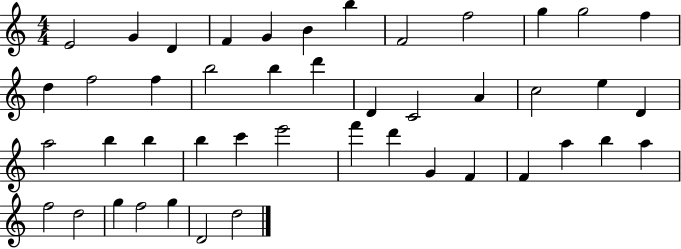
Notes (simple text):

E4/h G4/q D4/q F4/q G4/q B4/q B5/q F4/h F5/h G5/q G5/h F5/q D5/q F5/h F5/q B5/h B5/q D6/q D4/q C4/h A4/q C5/h E5/q D4/q A5/h B5/q B5/q B5/q C6/q E6/h F6/q D6/q G4/q F4/q F4/q A5/q B5/q A5/q F5/h D5/h G5/q F5/h G5/q D4/h D5/h